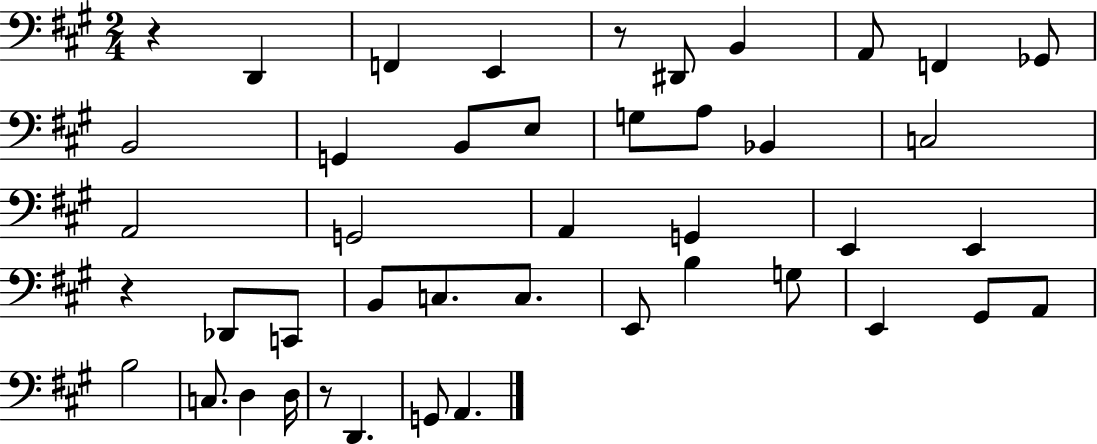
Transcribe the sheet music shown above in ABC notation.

X:1
T:
M:2/4
L:1/8
K:A clef=bass
z2 D,,2 | =F,,2 E,,2 | z ^D,, B,,2 | A,, =F,,2 _G,, |
B,,4 | =G,,2 B,, E, | =G, A, _B,,2 | =C,4 |
A,,4 | =G,,4 | A,,2 =G,,2 | E,,2 E,,2 |
z2 _D,, =C,, | B,, =C,3/2 =C,3/2 | E,, B,2 =G, | E,,2 G,, A,, |
B,4 | =C,3/2 D,2 D,/2 | z D,,3 | =G,, A,,3 |]